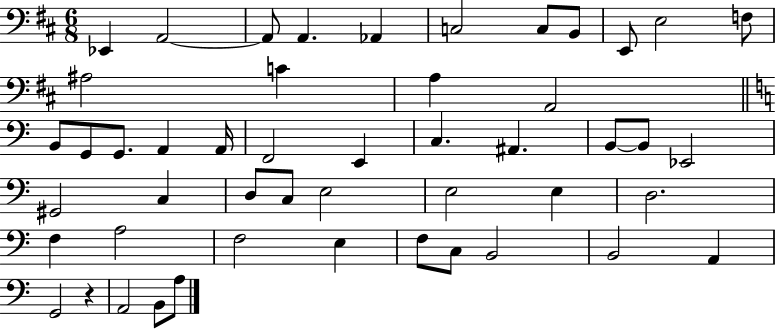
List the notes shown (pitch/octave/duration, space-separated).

Eb2/q A2/h A2/e A2/q. Ab2/q C3/h C3/e B2/e E2/e E3/h F3/e A#3/h C4/q A3/q A2/h B2/e G2/e G2/e. A2/q A2/s F2/h E2/q C3/q. A#2/q. B2/e B2/e Eb2/h G#2/h C3/q D3/e C3/e E3/h E3/h E3/q D3/h. F3/q A3/h F3/h E3/q F3/e C3/e B2/h B2/h A2/q G2/h R/q A2/h B2/e A3/e